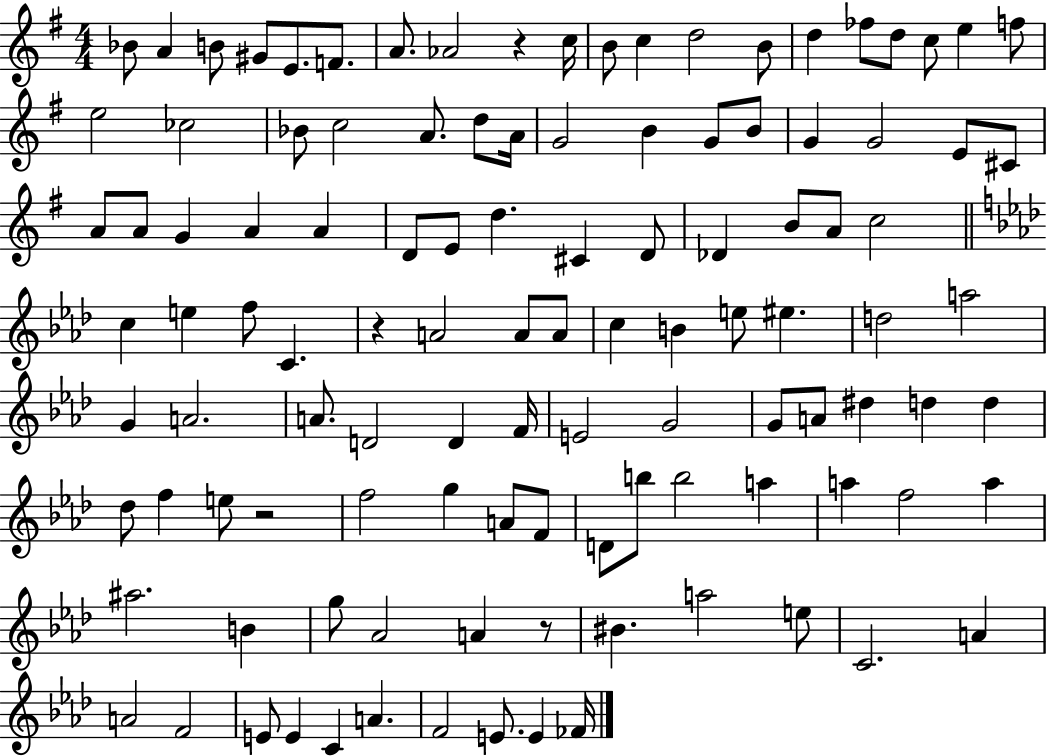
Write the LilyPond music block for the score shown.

{
  \clef treble
  \numericTimeSignature
  \time 4/4
  \key g \major
  bes'8 a'4 b'8 gis'8 e'8. f'8. | a'8. aes'2 r4 c''16 | b'8 c''4 d''2 b'8 | d''4 fes''8 d''8 c''8 e''4 f''8 | \break e''2 ces''2 | bes'8 c''2 a'8. d''8 a'16 | g'2 b'4 g'8 b'8 | g'4 g'2 e'8 cis'8 | \break a'8 a'8 g'4 a'4 a'4 | d'8 e'8 d''4. cis'4 d'8 | des'4 b'8 a'8 c''2 | \bar "||" \break \key aes \major c''4 e''4 f''8 c'4. | r4 a'2 a'8 a'8 | c''4 b'4 e''8 eis''4. | d''2 a''2 | \break g'4 a'2. | a'8. d'2 d'4 f'16 | e'2 g'2 | g'8 a'8 dis''4 d''4 d''4 | \break des''8 f''4 e''8 r2 | f''2 g''4 a'8 f'8 | d'8 b''8 b''2 a''4 | a''4 f''2 a''4 | \break ais''2. b'4 | g''8 aes'2 a'4 r8 | bis'4. a''2 e''8 | c'2. a'4 | \break a'2 f'2 | e'8 e'4 c'4 a'4. | f'2 e'8. e'4 fes'16 | \bar "|."
}